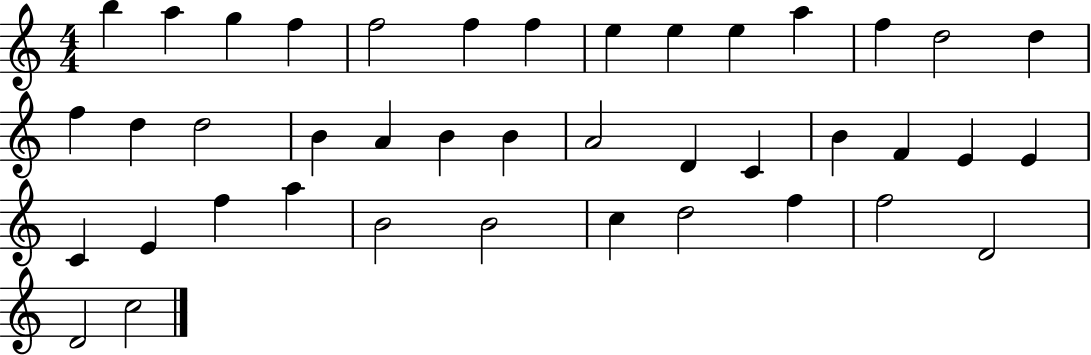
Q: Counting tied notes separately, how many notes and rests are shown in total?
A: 41